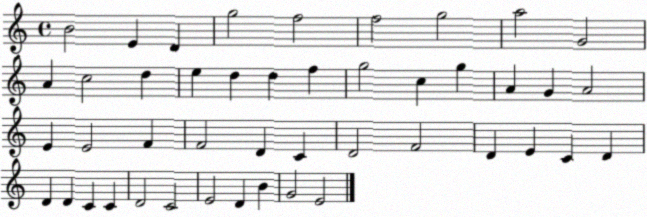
X:1
T:
M:C
L:1/8
K:C
B4 E2 D2 | g4 f4 | f4 g4 | a4 G4 |
A2 c4 d2 | e2 d2 d2 f2 | g4 c2 g2 | A2 G2 A4 |
E2 E4 F2 | F4 D2 C2 | D4 F4 | D2 E2 C2 D2 |
D2 D2 C2 C2 | D4 C4 | E4 D2 B2 | G4 E4 |]